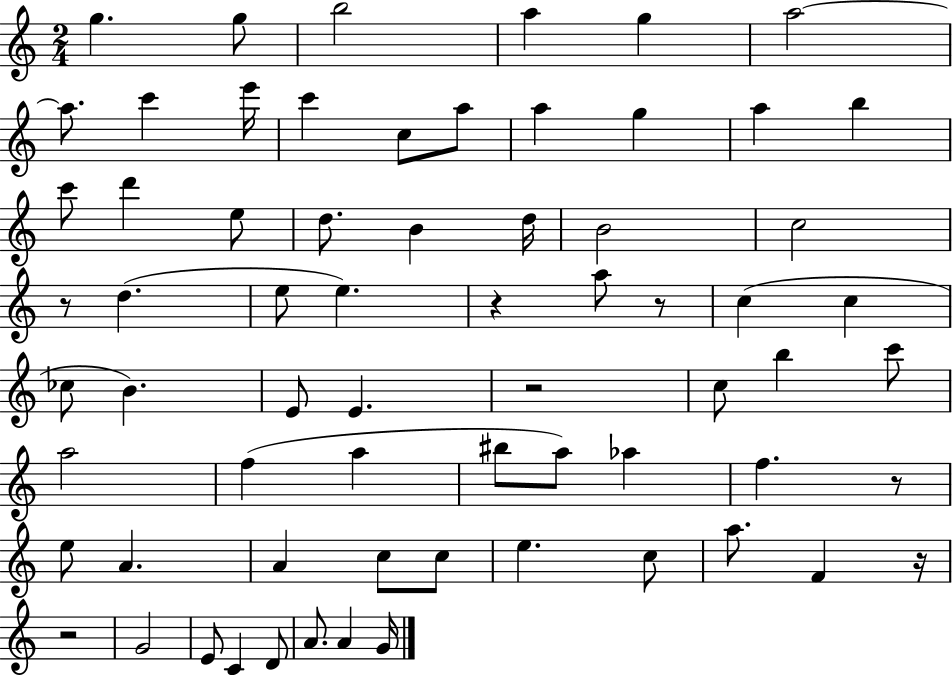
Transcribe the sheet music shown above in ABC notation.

X:1
T:
M:2/4
L:1/8
K:C
g3 g | b4 | a2 g2 | a4- |
a3/2 c'2 e'/2 | c'2 c a | a2 g2 | a2 b2 |
c' d'2 e | d3/2 B2 d/2 | B4 | c4 |
z (d3 | e e3) | z2 a z | (c2 c2 |
_c B3) | E E3 | z4 | c b2 c' |
a4 | (f2 a2 | ^b a) _a2 | f3 z |
e A3 | A2 c c | e3 c | a3/2 F2 z/2 |
z4 | G4 | E C2 D | A3/2 A2 G/2 |]